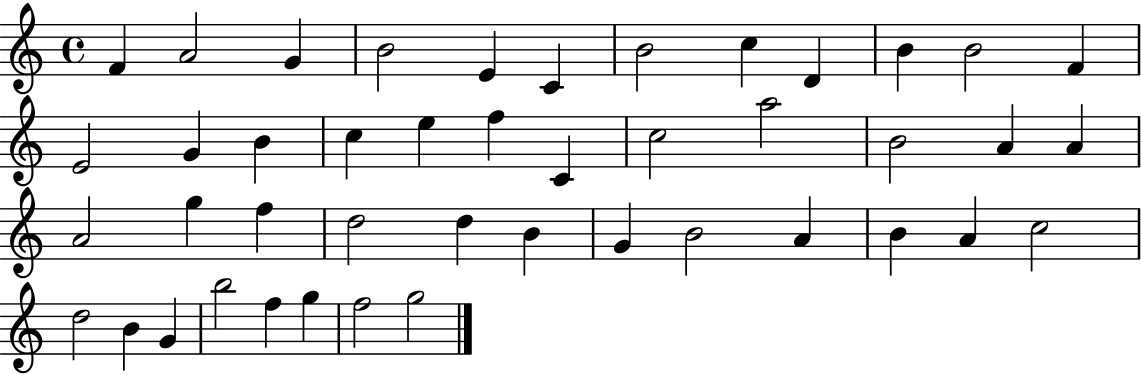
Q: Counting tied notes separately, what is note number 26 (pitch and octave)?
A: G5